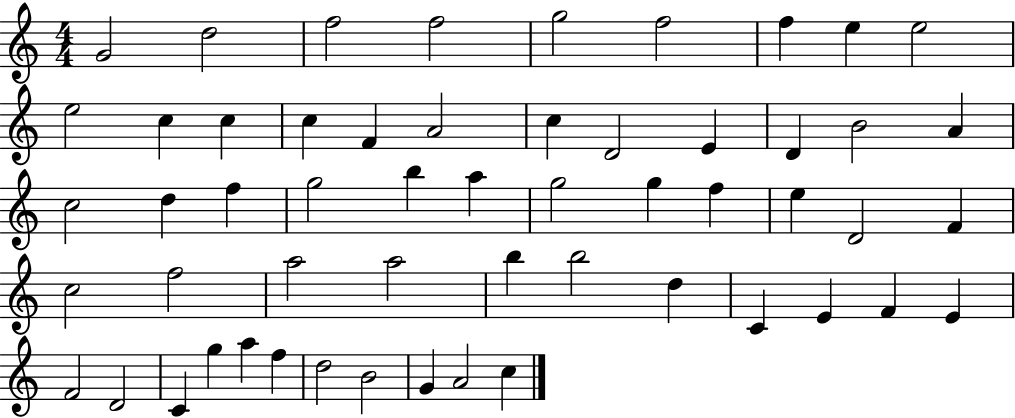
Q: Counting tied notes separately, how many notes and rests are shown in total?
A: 55